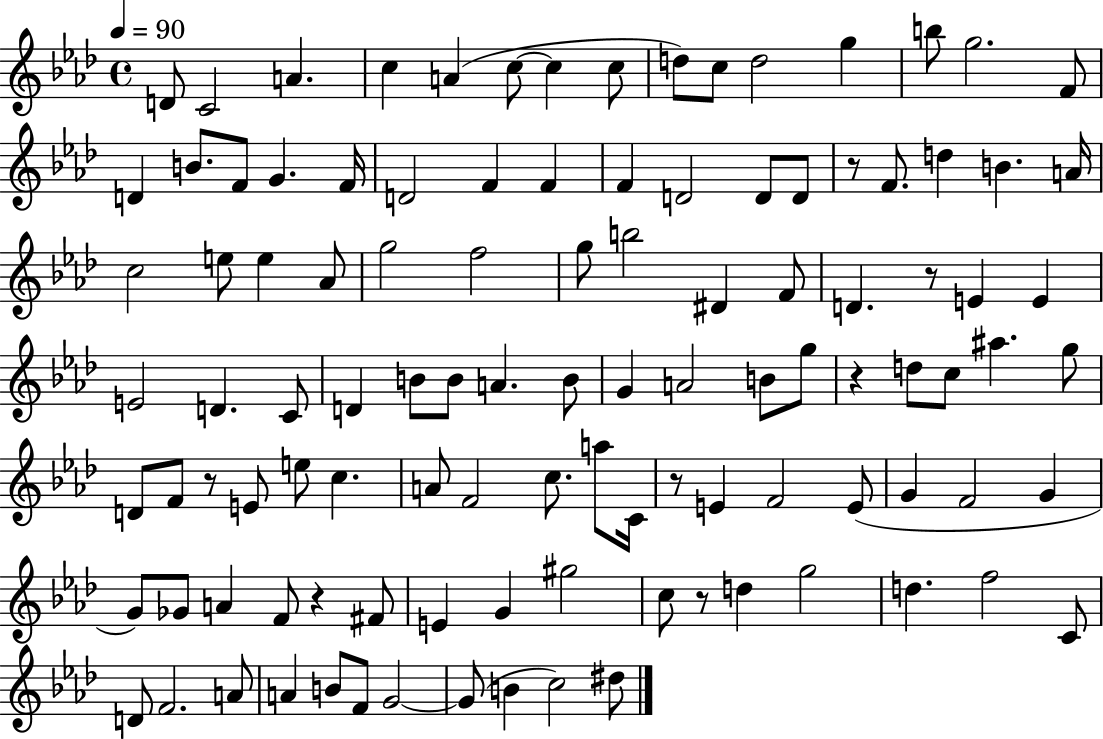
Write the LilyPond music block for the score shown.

{
  \clef treble
  \time 4/4
  \defaultTimeSignature
  \key aes \major
  \tempo 4 = 90
  d'8 c'2 a'4. | c''4 a'4( c''8~ c''4 c''8 | d''8) c''8 d''2 g''4 | b''8 g''2. f'8 | \break d'4 b'8. f'8 g'4. f'16 | d'2 f'4 f'4 | f'4 d'2 d'8 d'8 | r8 f'8. d''4 b'4. a'16 | \break c''2 e''8 e''4 aes'8 | g''2 f''2 | g''8 b''2 dis'4 f'8 | d'4. r8 e'4 e'4 | \break e'2 d'4. c'8 | d'4 b'8 b'8 a'4. b'8 | g'4 a'2 b'8 g''8 | r4 d''8 c''8 ais''4. g''8 | \break d'8 f'8 r8 e'8 e''8 c''4. | a'8 f'2 c''8. a''8 c'16 | r8 e'4 f'2 e'8( | g'4 f'2 g'4 | \break g'8) ges'8 a'4 f'8 r4 fis'8 | e'4 g'4 gis''2 | c''8 r8 d''4 g''2 | d''4. f''2 c'8 | \break d'8 f'2. a'8 | a'4 b'8 f'8 g'2~ | g'8( b'4 c''2) dis''8 | \bar "|."
}